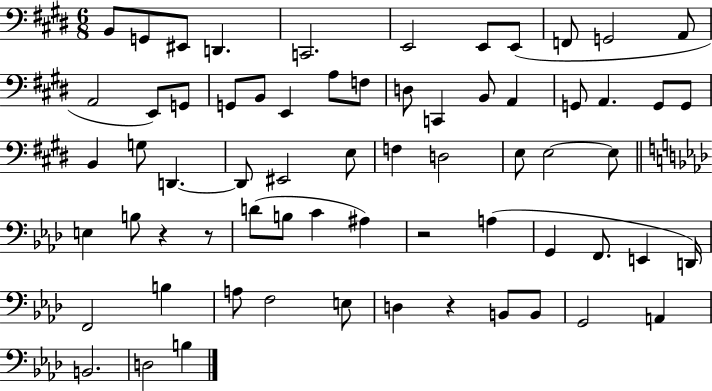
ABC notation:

X:1
T:
M:6/8
L:1/8
K:E clef=bass
B,, =G,, ^E,, =D,,3 | =C,,6 | E,,4 E,, (E,, | =F,, =G,,4 A,, |
A,,4 E,,) =G,, | =G,, B,, E,,2 A, =F, | =D, =C,,2 B,, A,,2 | =G,, A,,3 =G,, =G,, |
B,,2 =G, =D,,3- | =D,, ^E,,4 =E, | =F,2 =D,4 | E, E,4- E, ||
K:Ab clef=bass
=E,2 =B, z2 z | (=D =B, C2 ^A,2) | z4 (=A,2 | G,,2 F,,3/2 =E,,2 =D,,/2) |
F,,4 =B,2 | =A, F,4 =E, | =D,2 z2 =B,, =B,, | G,,4 =A,,2 |
=B,,6 | =D,4 =B,2 |]